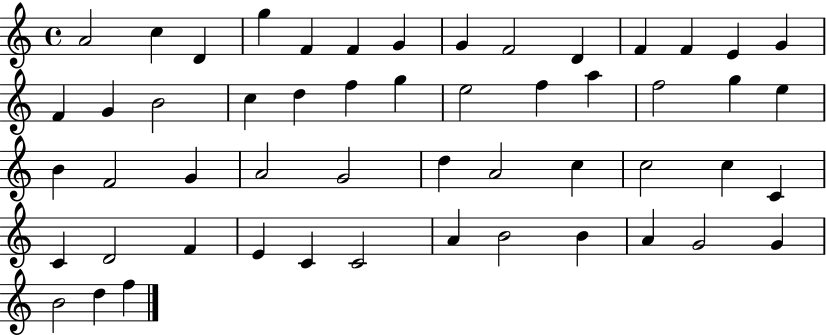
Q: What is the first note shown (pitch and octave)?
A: A4